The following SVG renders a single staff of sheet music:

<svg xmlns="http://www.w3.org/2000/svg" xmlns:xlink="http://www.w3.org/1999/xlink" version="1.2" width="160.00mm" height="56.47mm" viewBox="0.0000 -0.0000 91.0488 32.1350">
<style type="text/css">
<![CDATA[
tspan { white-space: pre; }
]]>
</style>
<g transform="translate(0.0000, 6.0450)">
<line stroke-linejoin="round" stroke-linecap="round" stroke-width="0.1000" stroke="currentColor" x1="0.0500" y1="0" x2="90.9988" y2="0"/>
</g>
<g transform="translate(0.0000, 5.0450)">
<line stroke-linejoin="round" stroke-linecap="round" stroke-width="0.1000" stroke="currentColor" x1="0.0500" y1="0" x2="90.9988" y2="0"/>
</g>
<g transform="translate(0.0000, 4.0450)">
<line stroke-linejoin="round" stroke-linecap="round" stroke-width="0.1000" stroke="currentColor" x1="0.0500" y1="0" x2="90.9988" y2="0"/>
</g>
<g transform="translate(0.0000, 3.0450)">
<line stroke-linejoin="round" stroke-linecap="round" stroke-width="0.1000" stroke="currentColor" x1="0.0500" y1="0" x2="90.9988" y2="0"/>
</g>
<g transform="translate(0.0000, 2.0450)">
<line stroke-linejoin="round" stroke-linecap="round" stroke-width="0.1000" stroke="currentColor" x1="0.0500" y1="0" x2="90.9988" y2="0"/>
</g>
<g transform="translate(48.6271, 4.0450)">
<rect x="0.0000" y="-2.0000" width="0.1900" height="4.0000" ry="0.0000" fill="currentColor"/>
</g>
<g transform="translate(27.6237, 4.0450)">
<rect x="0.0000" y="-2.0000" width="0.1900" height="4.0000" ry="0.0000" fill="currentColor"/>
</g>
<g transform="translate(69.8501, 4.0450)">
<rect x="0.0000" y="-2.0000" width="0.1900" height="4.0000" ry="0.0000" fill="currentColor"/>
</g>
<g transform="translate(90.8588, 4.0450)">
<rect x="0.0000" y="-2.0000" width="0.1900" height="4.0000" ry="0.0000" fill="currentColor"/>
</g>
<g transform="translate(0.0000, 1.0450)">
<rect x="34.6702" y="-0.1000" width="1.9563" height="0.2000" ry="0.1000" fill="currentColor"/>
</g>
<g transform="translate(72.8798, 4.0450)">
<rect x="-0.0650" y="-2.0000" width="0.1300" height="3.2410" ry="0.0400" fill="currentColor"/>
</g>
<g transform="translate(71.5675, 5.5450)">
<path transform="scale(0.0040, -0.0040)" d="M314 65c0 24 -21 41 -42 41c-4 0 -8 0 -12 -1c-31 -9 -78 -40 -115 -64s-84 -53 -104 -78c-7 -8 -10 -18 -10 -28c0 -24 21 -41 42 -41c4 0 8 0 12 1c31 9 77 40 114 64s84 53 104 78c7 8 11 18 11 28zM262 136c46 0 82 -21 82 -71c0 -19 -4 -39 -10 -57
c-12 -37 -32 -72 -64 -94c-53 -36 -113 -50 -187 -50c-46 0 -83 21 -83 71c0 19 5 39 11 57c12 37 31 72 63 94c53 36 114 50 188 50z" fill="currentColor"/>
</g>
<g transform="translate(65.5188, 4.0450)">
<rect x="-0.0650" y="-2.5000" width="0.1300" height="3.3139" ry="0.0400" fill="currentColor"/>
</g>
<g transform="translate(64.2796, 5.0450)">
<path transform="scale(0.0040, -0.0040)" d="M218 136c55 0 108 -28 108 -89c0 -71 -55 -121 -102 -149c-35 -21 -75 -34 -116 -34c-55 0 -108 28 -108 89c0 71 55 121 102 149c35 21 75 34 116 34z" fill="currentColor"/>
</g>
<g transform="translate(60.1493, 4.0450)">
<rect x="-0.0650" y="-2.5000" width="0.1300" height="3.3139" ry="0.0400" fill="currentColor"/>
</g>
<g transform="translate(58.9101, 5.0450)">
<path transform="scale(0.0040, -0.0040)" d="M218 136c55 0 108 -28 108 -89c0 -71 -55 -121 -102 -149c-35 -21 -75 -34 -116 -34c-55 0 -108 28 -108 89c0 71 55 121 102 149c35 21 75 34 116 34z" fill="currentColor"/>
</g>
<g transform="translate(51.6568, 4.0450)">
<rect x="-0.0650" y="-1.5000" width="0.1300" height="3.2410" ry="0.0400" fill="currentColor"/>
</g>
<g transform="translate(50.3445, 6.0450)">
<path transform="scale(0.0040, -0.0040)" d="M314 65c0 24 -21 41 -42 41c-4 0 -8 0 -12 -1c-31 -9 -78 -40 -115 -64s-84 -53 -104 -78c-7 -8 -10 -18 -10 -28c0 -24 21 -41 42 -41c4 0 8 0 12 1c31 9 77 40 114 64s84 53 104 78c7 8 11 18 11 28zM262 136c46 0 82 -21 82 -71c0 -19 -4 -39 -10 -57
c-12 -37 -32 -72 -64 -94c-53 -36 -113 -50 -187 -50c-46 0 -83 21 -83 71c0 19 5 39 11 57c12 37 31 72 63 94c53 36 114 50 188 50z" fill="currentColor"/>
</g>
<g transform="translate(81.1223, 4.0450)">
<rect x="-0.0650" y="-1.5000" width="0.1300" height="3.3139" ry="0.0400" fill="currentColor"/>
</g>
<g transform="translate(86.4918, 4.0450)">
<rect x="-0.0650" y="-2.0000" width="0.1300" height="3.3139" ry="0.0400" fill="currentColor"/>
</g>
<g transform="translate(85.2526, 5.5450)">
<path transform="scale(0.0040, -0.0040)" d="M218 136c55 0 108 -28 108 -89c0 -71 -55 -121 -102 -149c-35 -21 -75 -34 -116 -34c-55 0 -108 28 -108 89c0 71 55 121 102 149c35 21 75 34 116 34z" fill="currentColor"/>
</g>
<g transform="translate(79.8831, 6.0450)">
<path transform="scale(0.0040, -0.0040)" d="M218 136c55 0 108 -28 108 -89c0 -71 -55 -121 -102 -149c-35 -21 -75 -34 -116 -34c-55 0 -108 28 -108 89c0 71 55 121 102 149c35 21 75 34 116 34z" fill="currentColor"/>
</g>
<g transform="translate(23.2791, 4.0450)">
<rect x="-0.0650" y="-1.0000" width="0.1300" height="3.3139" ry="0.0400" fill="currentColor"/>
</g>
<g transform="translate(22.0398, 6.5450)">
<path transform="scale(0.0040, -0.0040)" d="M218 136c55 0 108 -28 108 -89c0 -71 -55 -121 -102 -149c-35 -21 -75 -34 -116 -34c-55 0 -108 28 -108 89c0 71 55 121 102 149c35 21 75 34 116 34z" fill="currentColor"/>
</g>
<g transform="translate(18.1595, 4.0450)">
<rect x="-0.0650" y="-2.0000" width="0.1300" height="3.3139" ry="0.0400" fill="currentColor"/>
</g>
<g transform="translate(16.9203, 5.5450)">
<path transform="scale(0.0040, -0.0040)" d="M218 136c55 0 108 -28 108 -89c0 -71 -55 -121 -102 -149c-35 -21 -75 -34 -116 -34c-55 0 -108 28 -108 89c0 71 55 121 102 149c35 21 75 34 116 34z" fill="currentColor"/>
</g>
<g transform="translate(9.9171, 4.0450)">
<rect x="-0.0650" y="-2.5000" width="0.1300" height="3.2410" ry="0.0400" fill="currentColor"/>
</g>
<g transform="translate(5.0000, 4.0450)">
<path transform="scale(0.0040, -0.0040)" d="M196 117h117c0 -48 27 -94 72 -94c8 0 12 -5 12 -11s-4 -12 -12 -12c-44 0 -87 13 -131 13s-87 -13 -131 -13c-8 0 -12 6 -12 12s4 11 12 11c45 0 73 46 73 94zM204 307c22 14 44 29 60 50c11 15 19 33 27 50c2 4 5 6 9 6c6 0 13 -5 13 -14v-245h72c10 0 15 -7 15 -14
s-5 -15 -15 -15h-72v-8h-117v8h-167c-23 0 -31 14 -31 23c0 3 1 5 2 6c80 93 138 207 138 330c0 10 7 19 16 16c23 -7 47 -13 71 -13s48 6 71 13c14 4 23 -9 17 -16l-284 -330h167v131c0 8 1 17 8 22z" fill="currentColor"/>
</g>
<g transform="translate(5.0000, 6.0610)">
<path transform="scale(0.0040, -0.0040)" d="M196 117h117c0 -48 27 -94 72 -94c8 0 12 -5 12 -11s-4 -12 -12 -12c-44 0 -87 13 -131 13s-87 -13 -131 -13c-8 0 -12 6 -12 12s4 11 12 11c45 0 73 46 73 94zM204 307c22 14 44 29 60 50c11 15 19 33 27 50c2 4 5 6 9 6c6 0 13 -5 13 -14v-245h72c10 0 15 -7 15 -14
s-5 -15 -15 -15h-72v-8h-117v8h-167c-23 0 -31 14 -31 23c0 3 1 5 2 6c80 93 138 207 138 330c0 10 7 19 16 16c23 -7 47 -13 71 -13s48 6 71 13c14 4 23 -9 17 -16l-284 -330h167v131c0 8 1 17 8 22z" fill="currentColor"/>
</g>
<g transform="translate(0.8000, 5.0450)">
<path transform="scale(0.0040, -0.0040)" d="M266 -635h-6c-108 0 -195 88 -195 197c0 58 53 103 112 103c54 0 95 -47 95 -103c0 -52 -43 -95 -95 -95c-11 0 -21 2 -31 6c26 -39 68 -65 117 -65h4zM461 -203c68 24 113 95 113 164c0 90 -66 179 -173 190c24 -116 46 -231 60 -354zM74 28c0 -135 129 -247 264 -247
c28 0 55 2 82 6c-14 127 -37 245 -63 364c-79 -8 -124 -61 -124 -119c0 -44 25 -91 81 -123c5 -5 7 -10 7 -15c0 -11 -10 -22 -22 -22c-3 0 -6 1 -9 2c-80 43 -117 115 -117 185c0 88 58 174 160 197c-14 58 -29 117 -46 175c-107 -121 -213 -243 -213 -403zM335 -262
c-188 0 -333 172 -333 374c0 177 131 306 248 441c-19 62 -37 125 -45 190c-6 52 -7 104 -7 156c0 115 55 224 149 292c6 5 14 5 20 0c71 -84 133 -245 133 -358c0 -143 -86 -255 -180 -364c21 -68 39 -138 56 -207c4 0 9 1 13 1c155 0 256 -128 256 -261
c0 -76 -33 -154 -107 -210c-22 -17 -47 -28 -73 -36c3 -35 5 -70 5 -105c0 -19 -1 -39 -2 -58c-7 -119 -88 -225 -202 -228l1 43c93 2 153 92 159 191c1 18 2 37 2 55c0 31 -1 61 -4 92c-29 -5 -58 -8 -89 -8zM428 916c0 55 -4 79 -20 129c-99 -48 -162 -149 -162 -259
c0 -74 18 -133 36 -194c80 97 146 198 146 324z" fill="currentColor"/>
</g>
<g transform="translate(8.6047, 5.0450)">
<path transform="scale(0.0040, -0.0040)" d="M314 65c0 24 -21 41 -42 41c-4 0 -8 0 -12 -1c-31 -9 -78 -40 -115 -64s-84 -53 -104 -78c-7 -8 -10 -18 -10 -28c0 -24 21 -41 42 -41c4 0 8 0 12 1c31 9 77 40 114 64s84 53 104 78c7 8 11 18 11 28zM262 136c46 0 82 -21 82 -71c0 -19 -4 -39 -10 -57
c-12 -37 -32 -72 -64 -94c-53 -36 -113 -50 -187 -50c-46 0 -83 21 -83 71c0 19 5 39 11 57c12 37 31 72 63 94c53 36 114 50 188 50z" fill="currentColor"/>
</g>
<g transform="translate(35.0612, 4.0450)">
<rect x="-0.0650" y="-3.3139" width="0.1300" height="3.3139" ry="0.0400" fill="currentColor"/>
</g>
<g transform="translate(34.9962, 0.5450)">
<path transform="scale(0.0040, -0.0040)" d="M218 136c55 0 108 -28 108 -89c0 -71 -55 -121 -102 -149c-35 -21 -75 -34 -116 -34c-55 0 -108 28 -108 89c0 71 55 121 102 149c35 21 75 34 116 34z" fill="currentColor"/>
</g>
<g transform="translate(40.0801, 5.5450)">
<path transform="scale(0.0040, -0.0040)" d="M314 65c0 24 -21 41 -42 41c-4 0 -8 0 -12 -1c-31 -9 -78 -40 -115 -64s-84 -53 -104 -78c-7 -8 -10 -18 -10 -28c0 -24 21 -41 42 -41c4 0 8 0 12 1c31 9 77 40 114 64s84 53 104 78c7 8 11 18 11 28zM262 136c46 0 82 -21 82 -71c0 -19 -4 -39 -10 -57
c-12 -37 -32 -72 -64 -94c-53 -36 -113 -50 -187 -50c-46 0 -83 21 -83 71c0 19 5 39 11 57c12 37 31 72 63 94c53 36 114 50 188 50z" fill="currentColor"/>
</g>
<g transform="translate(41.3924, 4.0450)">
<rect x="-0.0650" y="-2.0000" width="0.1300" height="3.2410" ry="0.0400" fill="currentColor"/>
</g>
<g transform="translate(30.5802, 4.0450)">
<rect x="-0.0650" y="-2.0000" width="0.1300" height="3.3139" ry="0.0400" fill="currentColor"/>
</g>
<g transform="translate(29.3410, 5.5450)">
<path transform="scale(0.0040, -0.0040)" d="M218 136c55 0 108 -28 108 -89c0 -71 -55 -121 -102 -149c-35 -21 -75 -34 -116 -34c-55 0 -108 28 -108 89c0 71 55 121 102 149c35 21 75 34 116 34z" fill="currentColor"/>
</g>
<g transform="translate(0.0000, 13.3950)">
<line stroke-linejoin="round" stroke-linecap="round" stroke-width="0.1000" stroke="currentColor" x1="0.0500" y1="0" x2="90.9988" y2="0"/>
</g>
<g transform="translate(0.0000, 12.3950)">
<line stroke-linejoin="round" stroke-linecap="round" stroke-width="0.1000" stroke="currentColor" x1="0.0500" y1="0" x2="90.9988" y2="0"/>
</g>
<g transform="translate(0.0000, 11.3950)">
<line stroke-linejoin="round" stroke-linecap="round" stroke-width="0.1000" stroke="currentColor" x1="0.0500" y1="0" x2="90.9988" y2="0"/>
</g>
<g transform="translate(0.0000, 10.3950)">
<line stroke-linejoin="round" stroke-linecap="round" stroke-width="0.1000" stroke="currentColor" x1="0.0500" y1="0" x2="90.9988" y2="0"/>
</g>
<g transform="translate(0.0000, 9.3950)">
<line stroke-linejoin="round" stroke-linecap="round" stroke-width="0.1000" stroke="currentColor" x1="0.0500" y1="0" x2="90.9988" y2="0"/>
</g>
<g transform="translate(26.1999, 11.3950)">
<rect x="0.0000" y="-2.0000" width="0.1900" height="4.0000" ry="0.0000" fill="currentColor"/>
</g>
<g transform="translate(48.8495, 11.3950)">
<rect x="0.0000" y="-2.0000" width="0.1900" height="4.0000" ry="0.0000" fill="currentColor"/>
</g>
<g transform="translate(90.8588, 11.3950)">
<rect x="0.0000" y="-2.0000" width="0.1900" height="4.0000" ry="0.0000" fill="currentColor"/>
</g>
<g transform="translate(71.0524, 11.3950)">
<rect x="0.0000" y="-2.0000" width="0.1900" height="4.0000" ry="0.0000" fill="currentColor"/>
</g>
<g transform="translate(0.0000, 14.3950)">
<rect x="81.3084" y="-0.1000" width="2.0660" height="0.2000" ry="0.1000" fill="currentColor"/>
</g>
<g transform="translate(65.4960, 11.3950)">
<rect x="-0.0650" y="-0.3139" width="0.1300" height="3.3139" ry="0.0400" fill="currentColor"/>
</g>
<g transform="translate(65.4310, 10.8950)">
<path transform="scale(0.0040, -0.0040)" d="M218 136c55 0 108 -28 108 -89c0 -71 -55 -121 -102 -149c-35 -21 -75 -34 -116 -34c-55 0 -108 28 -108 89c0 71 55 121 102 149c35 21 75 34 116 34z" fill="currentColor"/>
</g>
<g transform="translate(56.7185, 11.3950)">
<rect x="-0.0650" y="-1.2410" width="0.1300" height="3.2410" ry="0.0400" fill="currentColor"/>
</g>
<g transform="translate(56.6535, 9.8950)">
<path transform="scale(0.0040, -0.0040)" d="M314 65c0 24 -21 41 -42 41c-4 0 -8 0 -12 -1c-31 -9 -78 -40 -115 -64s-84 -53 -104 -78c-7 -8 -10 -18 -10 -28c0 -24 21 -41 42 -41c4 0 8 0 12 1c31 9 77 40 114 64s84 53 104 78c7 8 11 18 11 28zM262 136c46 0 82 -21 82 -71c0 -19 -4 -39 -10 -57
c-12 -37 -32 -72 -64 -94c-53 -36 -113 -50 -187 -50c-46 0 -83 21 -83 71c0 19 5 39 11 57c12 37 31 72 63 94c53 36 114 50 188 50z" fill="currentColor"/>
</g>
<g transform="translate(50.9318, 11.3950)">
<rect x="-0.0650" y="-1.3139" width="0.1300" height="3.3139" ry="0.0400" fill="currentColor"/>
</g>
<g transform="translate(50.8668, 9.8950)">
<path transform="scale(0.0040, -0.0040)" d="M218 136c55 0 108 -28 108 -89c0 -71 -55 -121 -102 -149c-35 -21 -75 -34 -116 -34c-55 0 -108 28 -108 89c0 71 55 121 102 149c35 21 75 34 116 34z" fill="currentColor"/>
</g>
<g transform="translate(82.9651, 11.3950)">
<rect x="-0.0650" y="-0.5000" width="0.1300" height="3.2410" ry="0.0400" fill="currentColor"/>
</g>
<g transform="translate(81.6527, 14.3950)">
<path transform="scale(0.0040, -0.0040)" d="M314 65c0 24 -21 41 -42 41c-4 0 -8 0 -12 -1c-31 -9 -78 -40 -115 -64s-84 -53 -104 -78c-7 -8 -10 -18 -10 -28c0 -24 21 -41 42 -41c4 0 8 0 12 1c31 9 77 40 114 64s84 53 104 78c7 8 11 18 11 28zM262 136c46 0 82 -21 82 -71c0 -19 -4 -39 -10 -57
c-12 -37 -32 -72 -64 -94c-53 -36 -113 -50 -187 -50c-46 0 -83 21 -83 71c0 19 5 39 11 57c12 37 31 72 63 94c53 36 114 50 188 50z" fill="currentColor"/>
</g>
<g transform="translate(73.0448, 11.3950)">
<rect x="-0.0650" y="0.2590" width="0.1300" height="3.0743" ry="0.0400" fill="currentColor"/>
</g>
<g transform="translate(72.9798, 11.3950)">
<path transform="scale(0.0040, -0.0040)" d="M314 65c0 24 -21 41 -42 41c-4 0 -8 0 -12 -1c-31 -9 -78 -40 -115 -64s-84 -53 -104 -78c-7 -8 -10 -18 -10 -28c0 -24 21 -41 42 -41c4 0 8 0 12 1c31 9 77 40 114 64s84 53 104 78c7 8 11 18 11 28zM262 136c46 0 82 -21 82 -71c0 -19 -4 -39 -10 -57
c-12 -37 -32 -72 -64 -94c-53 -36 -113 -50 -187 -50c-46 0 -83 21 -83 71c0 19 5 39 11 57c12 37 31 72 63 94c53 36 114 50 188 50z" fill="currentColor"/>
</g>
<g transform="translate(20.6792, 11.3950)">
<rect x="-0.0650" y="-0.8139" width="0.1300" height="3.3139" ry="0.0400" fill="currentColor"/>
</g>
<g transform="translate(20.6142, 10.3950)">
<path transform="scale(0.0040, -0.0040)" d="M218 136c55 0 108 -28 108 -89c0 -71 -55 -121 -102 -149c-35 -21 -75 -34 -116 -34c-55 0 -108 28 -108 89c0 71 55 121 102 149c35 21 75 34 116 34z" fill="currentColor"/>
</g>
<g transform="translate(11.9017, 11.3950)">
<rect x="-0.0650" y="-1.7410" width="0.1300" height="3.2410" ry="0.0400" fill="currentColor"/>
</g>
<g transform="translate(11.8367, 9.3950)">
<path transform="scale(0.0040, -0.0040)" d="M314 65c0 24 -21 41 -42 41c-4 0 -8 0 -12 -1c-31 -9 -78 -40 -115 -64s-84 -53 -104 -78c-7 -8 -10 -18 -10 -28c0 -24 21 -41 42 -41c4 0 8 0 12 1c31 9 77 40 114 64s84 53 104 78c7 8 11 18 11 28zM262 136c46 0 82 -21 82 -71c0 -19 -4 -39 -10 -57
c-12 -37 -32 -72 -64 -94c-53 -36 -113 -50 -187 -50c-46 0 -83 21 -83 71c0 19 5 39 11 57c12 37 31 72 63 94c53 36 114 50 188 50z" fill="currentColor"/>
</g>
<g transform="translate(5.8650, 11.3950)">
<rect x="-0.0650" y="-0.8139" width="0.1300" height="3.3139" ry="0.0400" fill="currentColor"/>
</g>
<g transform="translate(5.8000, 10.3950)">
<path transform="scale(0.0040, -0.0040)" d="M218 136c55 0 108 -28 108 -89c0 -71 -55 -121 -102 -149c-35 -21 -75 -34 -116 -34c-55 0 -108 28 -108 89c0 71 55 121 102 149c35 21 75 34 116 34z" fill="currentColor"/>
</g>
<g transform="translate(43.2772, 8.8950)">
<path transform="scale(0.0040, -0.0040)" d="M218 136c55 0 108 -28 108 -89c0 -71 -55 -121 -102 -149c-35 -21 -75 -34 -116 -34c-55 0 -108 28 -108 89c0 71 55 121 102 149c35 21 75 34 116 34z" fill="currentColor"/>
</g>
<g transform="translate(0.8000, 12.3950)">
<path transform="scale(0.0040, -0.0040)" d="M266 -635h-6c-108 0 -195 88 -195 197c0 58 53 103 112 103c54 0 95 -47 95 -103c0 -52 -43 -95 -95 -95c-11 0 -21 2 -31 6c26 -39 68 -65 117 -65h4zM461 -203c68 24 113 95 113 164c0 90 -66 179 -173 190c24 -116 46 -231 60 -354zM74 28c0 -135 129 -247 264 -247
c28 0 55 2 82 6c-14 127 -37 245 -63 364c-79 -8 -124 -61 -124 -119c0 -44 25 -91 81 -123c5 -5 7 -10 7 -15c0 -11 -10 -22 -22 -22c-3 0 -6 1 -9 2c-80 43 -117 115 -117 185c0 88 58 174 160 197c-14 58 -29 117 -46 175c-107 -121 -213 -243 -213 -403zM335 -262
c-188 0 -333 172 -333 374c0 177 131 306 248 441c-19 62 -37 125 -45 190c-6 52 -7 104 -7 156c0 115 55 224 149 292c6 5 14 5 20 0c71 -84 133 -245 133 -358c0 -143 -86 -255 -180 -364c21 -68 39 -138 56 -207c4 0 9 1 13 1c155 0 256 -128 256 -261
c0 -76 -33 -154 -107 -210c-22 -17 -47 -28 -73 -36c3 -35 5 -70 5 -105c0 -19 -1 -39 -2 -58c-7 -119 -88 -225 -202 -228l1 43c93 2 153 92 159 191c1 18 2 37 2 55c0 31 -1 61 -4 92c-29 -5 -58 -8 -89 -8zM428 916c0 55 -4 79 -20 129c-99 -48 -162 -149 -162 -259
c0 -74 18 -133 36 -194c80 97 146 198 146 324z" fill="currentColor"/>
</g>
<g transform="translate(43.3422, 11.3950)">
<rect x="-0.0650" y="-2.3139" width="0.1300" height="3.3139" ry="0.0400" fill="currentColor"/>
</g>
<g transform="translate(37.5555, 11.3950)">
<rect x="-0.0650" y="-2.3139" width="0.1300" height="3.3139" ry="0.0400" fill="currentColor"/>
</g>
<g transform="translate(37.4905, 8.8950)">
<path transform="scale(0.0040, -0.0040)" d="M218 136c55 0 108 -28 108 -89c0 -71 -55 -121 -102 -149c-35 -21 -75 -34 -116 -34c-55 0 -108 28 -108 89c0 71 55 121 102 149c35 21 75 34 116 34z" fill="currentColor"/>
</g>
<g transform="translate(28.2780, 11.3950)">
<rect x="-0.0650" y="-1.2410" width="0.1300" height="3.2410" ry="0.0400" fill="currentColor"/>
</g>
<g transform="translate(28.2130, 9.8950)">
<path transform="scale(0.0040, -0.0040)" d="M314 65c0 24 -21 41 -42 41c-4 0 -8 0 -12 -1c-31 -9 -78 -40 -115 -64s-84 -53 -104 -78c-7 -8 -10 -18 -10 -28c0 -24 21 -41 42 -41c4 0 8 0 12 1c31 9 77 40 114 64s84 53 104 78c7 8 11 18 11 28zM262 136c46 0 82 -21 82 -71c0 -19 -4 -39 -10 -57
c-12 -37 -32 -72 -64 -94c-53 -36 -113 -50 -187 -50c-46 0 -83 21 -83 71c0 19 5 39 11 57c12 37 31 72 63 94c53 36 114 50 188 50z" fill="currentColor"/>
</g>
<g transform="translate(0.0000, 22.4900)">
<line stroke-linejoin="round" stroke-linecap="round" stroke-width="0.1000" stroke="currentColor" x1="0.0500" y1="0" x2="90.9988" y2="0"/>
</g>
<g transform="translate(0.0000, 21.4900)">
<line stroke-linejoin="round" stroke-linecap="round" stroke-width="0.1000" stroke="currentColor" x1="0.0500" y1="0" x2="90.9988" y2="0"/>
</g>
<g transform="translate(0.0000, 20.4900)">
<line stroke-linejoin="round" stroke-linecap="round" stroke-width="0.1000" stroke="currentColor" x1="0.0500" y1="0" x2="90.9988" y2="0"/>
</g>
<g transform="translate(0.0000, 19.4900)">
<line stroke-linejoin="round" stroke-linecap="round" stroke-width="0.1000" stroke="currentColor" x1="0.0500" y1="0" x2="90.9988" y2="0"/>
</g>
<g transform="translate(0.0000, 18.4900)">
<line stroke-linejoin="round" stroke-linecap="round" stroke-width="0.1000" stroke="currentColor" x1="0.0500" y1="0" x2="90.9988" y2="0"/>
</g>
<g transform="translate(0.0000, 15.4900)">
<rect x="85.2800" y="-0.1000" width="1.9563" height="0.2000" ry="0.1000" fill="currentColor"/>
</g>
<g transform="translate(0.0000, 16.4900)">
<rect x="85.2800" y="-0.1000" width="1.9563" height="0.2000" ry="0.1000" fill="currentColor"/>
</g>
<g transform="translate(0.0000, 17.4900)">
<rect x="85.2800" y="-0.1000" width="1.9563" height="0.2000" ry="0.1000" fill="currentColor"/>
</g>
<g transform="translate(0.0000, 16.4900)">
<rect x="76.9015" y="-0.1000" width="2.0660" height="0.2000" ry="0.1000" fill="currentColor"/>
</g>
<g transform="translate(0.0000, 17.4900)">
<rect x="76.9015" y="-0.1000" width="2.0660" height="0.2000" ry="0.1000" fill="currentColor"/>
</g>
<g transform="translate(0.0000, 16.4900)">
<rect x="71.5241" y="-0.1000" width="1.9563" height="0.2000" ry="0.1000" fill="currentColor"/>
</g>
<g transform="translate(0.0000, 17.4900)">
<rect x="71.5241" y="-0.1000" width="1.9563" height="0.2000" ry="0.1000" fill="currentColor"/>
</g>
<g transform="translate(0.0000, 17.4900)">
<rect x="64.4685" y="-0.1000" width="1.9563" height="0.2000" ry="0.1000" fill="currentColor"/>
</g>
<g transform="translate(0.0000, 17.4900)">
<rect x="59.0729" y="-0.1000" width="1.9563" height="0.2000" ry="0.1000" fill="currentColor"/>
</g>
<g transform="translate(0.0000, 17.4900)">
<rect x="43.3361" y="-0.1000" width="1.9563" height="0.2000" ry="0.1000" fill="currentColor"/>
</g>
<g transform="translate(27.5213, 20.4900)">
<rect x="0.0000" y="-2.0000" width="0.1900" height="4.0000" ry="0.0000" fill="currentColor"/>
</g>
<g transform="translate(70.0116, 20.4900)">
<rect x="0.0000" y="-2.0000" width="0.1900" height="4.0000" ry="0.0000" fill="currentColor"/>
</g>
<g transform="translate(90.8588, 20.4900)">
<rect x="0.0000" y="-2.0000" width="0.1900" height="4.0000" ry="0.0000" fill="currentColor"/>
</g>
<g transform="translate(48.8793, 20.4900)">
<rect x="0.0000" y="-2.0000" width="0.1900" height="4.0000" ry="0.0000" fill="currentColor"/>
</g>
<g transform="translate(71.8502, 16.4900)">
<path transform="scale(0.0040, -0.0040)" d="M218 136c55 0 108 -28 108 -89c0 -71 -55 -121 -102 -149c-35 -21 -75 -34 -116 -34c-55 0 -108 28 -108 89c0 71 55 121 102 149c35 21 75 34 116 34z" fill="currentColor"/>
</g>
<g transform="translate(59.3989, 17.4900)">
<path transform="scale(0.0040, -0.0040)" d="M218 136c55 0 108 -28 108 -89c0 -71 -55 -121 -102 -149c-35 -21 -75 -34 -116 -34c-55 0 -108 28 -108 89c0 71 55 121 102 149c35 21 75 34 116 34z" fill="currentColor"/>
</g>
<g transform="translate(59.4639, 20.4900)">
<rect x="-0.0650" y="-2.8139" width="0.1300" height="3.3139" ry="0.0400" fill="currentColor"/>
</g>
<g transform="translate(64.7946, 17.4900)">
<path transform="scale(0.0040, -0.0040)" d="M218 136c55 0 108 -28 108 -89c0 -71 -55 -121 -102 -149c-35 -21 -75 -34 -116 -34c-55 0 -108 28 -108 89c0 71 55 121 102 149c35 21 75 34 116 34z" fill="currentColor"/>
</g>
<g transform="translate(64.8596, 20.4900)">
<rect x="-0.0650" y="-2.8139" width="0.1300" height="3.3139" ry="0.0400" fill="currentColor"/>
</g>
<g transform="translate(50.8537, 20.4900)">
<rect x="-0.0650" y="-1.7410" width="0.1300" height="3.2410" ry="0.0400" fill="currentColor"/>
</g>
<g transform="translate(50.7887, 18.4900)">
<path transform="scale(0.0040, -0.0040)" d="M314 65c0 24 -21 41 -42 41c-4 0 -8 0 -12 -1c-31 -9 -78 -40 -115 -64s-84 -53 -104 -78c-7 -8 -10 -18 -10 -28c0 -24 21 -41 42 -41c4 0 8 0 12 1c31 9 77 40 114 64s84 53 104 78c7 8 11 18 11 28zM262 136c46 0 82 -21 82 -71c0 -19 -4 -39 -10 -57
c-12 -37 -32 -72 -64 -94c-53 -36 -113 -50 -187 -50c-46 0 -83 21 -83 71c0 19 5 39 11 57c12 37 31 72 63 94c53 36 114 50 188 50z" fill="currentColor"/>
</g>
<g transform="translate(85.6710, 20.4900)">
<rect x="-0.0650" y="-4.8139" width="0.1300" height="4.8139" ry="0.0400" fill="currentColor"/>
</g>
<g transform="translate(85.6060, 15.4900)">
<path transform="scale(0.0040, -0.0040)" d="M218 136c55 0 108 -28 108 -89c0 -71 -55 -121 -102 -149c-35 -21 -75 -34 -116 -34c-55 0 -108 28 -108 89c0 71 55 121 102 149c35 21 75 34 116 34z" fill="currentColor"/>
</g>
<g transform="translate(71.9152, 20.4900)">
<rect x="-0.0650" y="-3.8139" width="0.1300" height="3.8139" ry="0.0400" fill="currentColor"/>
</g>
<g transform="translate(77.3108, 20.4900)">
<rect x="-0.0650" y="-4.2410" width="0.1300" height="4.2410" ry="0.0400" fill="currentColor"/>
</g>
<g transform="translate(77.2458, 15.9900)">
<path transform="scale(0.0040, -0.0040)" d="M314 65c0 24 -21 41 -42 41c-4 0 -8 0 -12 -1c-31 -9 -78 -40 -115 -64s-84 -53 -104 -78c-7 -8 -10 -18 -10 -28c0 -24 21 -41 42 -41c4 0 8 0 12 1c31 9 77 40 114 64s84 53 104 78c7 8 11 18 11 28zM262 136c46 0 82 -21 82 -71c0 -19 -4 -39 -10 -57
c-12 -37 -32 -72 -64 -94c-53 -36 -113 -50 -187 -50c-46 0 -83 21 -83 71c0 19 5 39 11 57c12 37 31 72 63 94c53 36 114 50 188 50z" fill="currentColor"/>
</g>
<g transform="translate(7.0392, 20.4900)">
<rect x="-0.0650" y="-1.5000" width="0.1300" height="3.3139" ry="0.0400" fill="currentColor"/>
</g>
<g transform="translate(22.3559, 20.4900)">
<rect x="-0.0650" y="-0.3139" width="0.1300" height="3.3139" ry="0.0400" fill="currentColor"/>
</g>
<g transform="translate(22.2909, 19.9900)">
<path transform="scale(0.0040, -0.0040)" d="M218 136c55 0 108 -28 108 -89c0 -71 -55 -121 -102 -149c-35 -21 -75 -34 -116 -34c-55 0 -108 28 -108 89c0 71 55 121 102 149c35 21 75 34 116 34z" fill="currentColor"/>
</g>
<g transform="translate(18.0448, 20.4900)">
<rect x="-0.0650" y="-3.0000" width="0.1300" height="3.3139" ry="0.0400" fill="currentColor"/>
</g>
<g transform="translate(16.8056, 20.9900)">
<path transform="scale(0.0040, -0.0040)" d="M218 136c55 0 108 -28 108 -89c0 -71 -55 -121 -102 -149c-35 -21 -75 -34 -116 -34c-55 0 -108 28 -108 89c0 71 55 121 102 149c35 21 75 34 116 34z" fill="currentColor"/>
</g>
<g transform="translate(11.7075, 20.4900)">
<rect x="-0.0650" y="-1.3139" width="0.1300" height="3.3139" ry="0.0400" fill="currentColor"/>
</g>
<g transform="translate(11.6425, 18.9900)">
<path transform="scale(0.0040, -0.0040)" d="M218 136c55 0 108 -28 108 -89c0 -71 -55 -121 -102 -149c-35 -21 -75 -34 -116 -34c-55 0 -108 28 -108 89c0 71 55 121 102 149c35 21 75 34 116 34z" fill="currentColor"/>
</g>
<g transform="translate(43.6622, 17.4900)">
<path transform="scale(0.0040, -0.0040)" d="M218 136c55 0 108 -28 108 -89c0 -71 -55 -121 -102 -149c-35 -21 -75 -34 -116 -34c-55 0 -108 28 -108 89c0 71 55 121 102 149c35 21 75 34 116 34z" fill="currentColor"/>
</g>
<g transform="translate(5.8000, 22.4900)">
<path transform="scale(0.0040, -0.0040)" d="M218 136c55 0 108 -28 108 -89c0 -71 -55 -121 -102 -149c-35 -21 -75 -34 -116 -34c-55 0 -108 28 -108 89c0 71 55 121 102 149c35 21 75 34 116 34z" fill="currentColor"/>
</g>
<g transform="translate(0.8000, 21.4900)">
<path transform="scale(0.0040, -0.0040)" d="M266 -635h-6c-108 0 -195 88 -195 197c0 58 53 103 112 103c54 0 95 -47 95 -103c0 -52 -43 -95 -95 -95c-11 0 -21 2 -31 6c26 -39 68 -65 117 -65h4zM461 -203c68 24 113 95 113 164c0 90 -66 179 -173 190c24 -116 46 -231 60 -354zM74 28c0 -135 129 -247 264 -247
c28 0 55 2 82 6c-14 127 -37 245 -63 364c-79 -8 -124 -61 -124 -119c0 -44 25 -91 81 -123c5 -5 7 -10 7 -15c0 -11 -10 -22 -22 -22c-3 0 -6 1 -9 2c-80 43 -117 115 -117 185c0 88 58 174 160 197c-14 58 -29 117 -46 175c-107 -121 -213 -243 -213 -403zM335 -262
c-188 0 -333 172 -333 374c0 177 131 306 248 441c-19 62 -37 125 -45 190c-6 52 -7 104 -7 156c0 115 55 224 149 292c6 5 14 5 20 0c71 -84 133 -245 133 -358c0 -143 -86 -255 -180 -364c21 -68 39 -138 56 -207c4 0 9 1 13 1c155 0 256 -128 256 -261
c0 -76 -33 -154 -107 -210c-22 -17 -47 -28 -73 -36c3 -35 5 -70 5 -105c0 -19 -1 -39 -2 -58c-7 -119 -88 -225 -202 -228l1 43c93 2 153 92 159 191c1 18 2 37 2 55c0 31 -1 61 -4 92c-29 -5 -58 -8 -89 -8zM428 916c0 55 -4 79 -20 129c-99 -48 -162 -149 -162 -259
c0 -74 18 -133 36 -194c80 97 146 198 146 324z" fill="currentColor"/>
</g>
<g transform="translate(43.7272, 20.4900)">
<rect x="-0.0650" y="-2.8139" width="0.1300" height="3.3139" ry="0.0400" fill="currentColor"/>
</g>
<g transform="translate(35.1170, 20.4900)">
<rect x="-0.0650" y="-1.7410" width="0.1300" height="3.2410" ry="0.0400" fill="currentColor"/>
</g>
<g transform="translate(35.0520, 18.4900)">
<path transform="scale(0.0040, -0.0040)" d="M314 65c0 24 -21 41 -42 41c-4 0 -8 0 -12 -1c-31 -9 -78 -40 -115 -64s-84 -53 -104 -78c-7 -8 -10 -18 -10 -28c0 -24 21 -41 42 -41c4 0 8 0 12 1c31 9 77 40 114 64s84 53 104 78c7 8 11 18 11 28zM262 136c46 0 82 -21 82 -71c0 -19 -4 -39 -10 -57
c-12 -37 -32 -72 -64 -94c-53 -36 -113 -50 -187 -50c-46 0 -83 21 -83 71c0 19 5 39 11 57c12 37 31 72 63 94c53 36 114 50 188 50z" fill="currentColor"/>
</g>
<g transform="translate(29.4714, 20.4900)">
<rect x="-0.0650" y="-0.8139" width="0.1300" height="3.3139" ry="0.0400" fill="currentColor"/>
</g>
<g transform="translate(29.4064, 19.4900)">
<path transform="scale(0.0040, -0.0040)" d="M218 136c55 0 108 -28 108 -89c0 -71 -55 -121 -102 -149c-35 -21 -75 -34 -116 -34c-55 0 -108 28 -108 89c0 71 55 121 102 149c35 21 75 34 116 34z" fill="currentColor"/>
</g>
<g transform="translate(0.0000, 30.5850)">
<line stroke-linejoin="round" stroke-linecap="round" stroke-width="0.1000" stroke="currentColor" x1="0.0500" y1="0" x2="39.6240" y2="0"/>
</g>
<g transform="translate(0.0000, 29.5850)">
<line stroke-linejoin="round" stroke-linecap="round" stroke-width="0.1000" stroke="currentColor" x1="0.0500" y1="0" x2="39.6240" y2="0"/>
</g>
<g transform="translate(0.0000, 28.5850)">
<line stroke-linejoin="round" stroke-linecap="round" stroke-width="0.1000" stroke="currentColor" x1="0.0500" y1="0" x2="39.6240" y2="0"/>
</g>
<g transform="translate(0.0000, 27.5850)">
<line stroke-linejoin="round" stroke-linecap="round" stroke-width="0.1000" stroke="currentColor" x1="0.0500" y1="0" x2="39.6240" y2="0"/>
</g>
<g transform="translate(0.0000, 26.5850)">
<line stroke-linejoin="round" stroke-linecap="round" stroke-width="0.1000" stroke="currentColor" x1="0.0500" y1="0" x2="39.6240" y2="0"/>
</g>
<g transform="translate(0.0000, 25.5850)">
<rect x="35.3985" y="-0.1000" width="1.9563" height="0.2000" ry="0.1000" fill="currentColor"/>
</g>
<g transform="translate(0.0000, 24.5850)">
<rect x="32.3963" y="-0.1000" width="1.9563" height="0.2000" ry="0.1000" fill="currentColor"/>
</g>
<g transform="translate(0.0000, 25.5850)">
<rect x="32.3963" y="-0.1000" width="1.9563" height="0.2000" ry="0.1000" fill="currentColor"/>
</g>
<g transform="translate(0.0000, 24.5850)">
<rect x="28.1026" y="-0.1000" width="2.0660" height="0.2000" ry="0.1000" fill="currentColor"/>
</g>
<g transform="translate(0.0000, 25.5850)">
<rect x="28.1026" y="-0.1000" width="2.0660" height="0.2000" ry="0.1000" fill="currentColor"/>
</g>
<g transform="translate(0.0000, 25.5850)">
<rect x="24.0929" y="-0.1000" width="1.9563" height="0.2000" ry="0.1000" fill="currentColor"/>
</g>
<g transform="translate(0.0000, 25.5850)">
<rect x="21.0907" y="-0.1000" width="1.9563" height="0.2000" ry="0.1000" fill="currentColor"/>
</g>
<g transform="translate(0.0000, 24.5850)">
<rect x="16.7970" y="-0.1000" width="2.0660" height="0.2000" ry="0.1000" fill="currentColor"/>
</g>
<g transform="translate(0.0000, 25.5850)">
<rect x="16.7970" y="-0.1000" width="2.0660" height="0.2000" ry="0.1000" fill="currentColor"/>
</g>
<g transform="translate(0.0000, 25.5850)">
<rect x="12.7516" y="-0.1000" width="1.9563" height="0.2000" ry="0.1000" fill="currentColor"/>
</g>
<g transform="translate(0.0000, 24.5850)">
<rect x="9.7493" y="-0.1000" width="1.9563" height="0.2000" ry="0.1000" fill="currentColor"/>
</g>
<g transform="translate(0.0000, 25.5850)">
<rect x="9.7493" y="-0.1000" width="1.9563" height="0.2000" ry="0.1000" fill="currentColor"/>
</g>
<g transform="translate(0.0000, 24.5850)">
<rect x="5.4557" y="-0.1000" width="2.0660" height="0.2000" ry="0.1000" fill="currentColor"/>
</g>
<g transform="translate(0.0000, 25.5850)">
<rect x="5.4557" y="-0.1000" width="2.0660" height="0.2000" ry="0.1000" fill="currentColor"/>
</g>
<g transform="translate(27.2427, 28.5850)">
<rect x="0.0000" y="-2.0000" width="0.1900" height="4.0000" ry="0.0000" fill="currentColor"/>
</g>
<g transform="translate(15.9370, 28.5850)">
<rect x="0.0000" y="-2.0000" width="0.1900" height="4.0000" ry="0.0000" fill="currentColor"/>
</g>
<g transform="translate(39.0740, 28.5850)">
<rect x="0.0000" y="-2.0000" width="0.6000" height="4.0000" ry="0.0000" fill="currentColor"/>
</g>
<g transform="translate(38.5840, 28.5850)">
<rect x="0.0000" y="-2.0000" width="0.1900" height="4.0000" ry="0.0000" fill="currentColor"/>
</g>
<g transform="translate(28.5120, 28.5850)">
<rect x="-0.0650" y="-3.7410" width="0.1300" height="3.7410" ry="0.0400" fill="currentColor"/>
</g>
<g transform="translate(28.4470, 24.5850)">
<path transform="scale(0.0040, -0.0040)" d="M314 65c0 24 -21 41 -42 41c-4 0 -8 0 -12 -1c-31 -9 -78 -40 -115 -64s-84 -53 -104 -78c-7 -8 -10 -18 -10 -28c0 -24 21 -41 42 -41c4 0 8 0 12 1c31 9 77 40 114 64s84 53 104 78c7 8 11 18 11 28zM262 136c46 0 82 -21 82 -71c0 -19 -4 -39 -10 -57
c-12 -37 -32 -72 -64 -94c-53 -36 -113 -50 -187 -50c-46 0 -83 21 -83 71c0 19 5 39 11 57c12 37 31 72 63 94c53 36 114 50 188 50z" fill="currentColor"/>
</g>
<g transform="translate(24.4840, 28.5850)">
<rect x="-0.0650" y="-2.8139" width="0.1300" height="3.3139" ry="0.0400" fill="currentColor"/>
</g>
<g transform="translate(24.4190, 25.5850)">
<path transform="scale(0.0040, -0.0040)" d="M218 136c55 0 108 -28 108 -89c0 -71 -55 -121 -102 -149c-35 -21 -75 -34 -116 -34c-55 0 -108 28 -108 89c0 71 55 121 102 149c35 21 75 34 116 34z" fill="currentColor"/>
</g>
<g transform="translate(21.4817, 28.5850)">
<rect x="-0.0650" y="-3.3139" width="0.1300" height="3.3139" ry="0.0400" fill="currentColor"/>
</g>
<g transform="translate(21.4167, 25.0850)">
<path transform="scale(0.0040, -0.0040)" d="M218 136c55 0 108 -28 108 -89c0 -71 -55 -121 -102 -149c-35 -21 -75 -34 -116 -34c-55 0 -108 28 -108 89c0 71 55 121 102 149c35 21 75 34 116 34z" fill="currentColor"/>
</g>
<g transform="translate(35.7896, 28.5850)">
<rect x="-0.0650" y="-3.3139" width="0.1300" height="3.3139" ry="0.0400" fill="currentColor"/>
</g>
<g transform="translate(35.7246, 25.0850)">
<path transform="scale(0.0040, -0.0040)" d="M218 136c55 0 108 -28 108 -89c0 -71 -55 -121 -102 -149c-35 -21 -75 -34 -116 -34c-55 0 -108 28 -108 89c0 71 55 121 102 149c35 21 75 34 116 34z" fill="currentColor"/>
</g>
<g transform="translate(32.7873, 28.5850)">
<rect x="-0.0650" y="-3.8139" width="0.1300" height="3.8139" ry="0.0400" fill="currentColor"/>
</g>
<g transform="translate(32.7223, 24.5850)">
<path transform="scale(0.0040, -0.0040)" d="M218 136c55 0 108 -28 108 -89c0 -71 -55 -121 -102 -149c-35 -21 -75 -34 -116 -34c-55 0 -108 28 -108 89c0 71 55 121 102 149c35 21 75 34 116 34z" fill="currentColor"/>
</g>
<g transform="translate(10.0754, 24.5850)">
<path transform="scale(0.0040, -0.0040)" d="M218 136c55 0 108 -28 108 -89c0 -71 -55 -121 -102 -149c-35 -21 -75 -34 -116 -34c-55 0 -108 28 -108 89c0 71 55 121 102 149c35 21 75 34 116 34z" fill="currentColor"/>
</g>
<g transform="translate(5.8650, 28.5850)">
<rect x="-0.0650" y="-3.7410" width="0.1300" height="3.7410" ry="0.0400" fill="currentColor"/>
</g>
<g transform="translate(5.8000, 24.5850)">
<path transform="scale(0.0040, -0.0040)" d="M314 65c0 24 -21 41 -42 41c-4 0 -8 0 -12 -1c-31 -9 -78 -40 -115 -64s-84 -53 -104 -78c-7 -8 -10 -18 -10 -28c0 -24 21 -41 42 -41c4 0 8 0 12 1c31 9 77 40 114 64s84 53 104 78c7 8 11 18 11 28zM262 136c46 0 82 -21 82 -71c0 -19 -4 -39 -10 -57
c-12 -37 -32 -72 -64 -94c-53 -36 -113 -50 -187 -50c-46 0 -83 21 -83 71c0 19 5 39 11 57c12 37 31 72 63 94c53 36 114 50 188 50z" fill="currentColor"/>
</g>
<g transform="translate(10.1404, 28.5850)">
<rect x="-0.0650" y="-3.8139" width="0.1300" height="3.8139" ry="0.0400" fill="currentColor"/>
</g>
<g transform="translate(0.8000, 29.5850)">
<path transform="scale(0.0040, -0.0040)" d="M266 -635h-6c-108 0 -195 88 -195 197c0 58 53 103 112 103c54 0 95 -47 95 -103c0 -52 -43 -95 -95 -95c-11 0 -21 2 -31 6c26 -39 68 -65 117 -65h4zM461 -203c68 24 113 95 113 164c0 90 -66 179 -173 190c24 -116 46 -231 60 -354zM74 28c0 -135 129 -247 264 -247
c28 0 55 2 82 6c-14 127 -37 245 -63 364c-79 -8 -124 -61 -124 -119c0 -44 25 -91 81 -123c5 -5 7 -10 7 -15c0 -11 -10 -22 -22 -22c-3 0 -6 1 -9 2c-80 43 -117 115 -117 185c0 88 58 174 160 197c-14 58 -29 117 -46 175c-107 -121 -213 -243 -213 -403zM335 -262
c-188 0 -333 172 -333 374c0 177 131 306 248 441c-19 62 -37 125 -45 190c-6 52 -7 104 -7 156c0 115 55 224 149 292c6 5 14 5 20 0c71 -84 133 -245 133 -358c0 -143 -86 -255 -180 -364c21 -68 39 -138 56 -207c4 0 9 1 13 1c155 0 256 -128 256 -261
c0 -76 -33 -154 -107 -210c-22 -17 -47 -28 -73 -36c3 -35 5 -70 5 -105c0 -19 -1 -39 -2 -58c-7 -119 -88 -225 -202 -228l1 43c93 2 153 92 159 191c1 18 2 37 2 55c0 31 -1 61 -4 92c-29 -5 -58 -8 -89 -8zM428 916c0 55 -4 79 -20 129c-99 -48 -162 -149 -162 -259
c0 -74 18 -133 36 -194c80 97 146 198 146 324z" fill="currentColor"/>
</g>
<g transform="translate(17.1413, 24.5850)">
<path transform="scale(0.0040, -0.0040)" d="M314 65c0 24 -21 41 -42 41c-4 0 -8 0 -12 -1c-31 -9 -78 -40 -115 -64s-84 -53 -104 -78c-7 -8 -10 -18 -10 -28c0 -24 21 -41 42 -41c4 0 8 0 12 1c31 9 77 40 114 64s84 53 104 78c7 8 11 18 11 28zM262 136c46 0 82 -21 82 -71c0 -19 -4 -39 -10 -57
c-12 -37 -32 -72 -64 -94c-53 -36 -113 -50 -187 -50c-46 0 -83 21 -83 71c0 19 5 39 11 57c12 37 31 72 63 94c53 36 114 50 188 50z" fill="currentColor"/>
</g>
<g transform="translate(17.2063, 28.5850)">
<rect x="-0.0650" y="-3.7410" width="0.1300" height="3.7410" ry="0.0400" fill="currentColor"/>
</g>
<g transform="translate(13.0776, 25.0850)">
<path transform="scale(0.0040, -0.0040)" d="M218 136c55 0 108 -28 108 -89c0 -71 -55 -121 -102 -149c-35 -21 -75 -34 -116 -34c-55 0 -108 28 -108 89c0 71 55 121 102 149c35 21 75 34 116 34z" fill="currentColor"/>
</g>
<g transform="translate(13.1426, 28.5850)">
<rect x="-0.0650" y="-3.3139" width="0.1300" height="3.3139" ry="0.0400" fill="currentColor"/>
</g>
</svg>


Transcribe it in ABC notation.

X:1
T:
M:4/4
L:1/8
K:C
G4 F2 D2 | F2 b2 F4 | E4 G2 G2 | F4 E2 F2 |
d2 f4 d2 | e4 g2 g2 | e2 e4 c2 | B4 C4 |
E2 e2 A2 c2 | d2 f4 a2 | f4 a2 a2 | c'2 d'4 e'2 |
c'4 c'2 b2 | c'4 b2 a2 | c'4 c'2 b2 |]